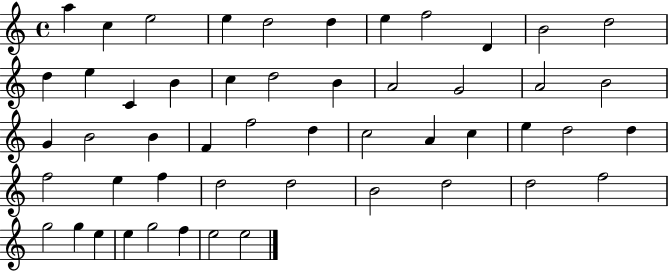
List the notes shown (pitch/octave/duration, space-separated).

A5/q C5/q E5/h E5/q D5/h D5/q E5/q F5/h D4/q B4/h D5/h D5/q E5/q C4/q B4/q C5/q D5/h B4/q A4/h G4/h A4/h B4/h G4/q B4/h B4/q F4/q F5/h D5/q C5/h A4/q C5/q E5/q D5/h D5/q F5/h E5/q F5/q D5/h D5/h B4/h D5/h D5/h F5/h G5/h G5/q E5/q E5/q G5/h F5/q E5/h E5/h